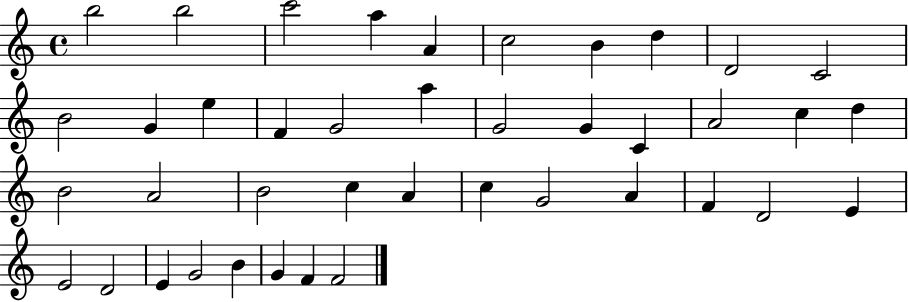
X:1
T:
M:C
L:1/8
K:C
b4 b4 | c'4 a2 A2 | c4 B2 d2 | D4 C4 |
B4 G2 e2 | F2 G4 a2 | G4 G2 C2 | A4 c2 d2 |
B4 A4 | B4 c2 A2 | c2 G4 A2 | F2 D4 E2 |
E4 D4 | E2 G4 B2 | G2 F2 F4 |]